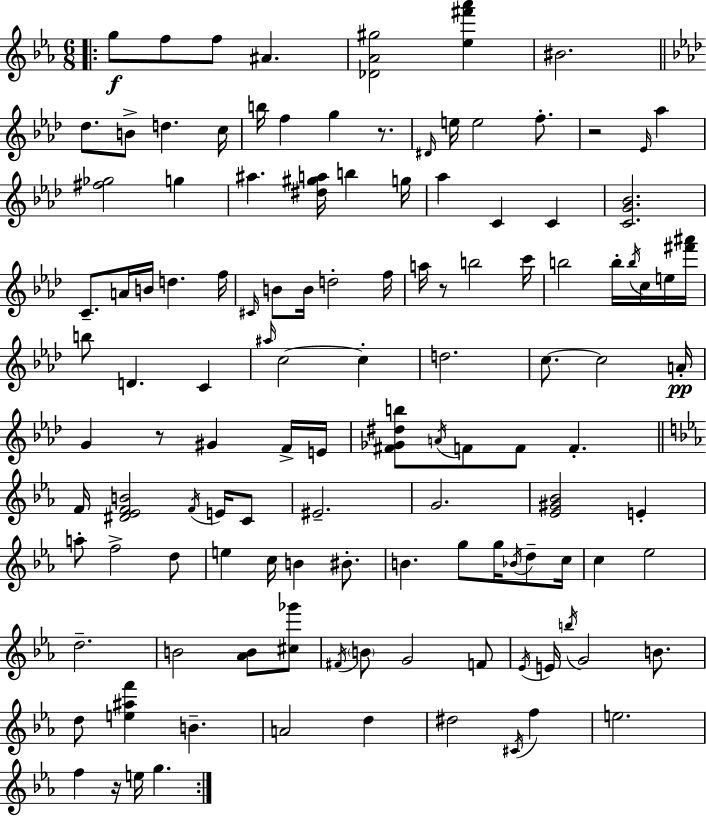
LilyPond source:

{
  \clef treble
  \numericTimeSignature
  \time 6/8
  \key ees \major
  \repeat volta 2 { \bar ".|:" g''8\f f''8 f''8 ais'4. | <des' aes' gis''>2 <ees'' fis''' aes'''>4 | bis'2. | \bar "||" \break \key f \minor des''8. b'8-> d''4. c''16 | b''16 f''4 g''4 r8. | \grace { dis'16 } e''16 e''2 f''8.-. | r2 \grace { ees'16 } aes''4 | \break <fis'' ges''>2 g''4 | ais''4. <dis'' gis'' a''>16 b''4 g''16 | aes''4 c'4 c'4 | <c' g' bes'>2. | \break c'8.-- a'16 b'16 d''4. f''16 | \grace { cis'16 } b'8 b'16 d''2-. f''16 | a''16 r8 b''2 c'''16 | b''2 b''16-. \acciaccatura { b''16 } c''16 e''16 <fis''' ais'''>16 | \break b''8 d'4. c'4 | \grace { ais''16 } c''2~ c''4-. | d''2. | c''8.~ c''2 a'16-.\pp | \break g'4 r8 gis'4 f'16-> e'16 | <fis' ges' dis'' b''>8 \acciaccatura { a'16 } f'8 f'8 f'4.-. | \bar "||" \break \key c \minor f'16 <dis' ees' f' b'>2 \acciaccatura { f'16 } e'16 c'8 | eis'2.-- | g'2. | <ees' gis' bes'>2 e'4-. | \break a''8-. f''2-> d''8 | e''4 c''16 b'4 bis'8.-. | b'4. g''8 g''16 \acciaccatura { bes'16 } d''8-- c''16 | c''4 ees''2 | \break d''2.-- | b'2 <aes' b'>8 <cis'' ges'''>8 | \acciaccatura { fis'16 } \parenthesize b'8 g'2 f'8 | \acciaccatura { ees'16 } e'16 \acciaccatura { b''16 } g'2 b'8. | \break d''8 <e'' ais'' f'''>4 b'4.-- | a'2 d''4 | dis''2 \acciaccatura { cis'16 } f''4 | e''2. | \break f''4 r16 e''16 g''4. | }
}